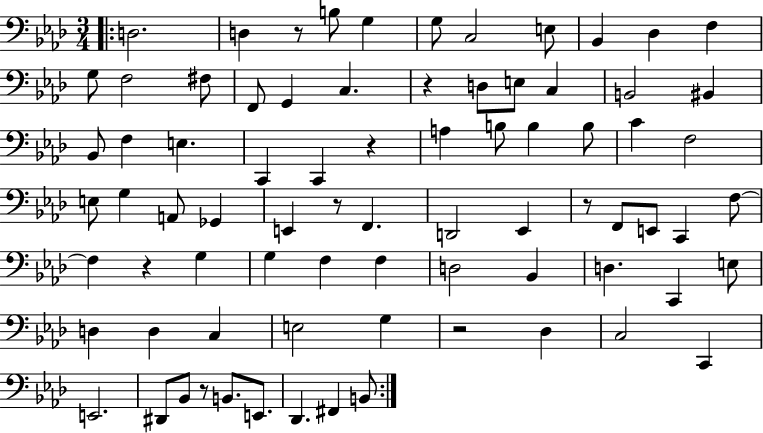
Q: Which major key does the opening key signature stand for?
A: Ab major